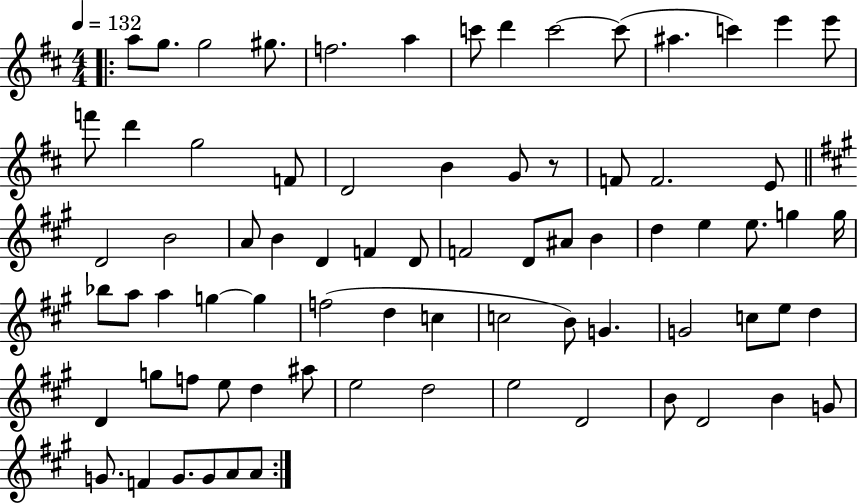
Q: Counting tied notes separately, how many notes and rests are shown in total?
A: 76